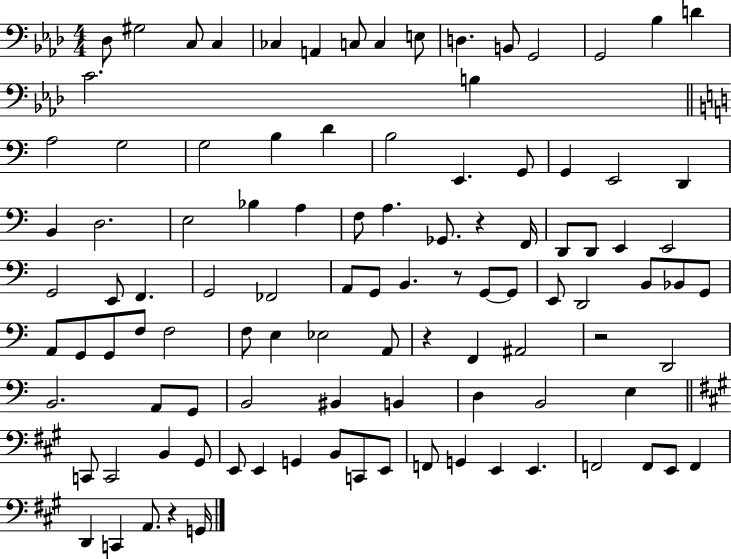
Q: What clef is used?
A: bass